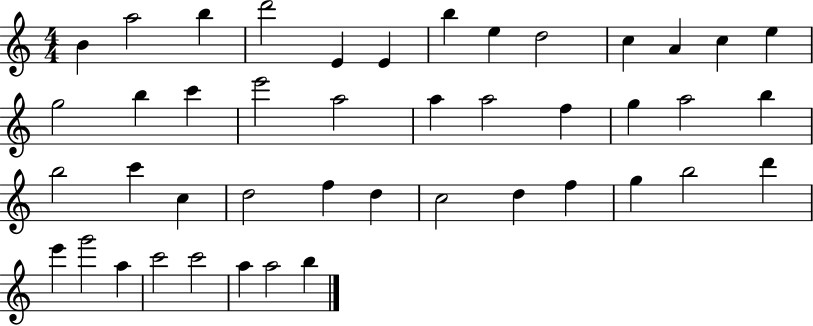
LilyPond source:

{
  \clef treble
  \numericTimeSignature
  \time 4/4
  \key c \major
  b'4 a''2 b''4 | d'''2 e'4 e'4 | b''4 e''4 d''2 | c''4 a'4 c''4 e''4 | \break g''2 b''4 c'''4 | e'''2 a''2 | a''4 a''2 f''4 | g''4 a''2 b''4 | \break b''2 c'''4 c''4 | d''2 f''4 d''4 | c''2 d''4 f''4 | g''4 b''2 d'''4 | \break e'''4 g'''2 a''4 | c'''2 c'''2 | a''4 a''2 b''4 | \bar "|."
}